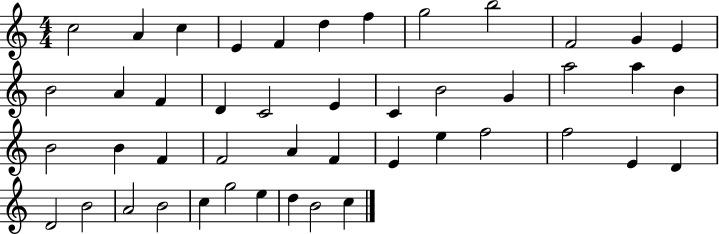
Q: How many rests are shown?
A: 0